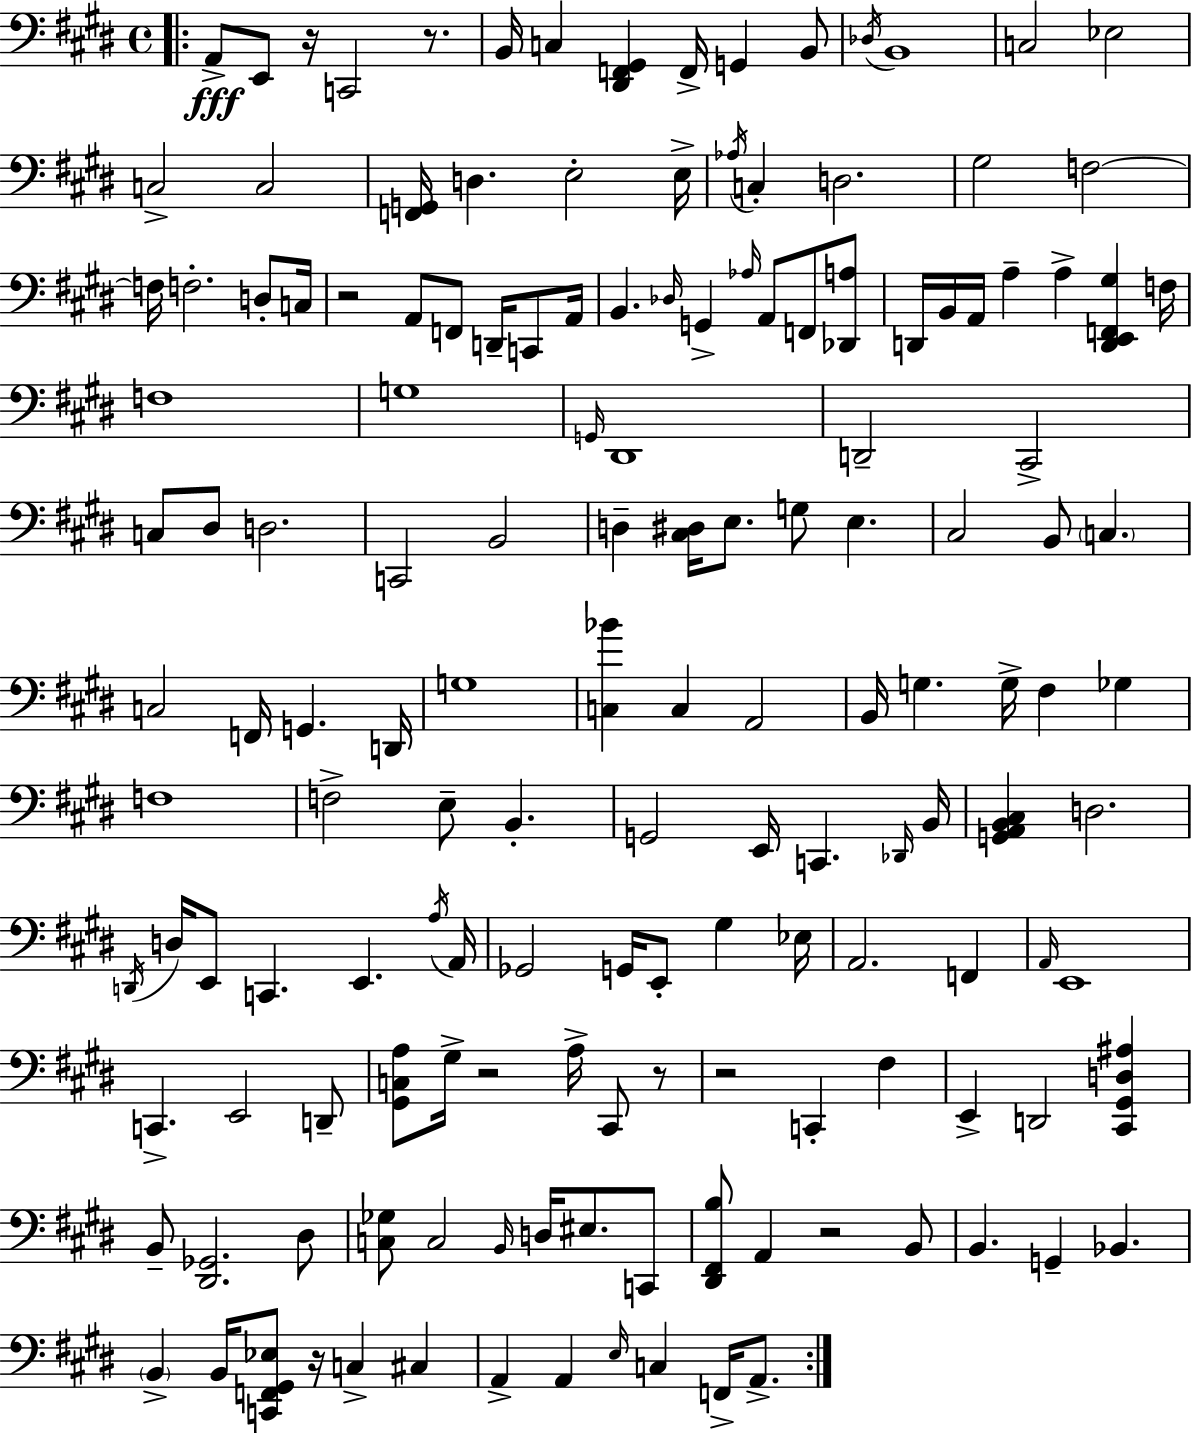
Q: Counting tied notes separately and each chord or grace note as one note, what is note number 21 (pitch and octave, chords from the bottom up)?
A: C3